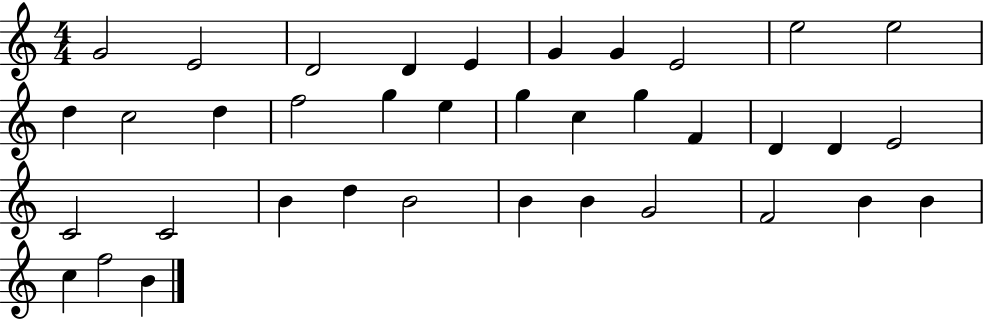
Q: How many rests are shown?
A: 0